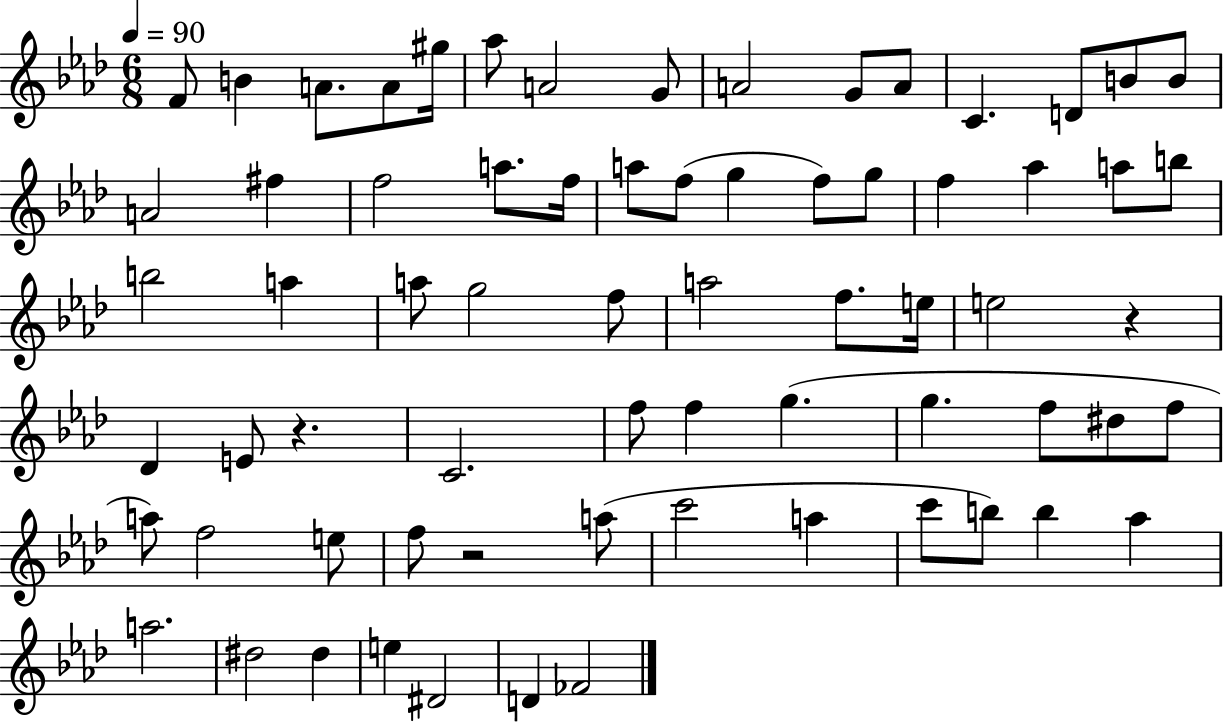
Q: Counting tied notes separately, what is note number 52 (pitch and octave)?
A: F5